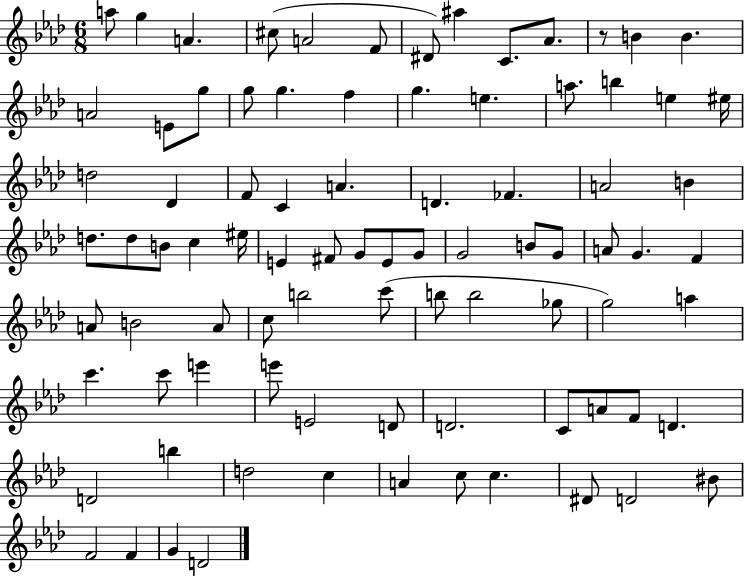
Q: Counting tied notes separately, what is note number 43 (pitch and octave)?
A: G4